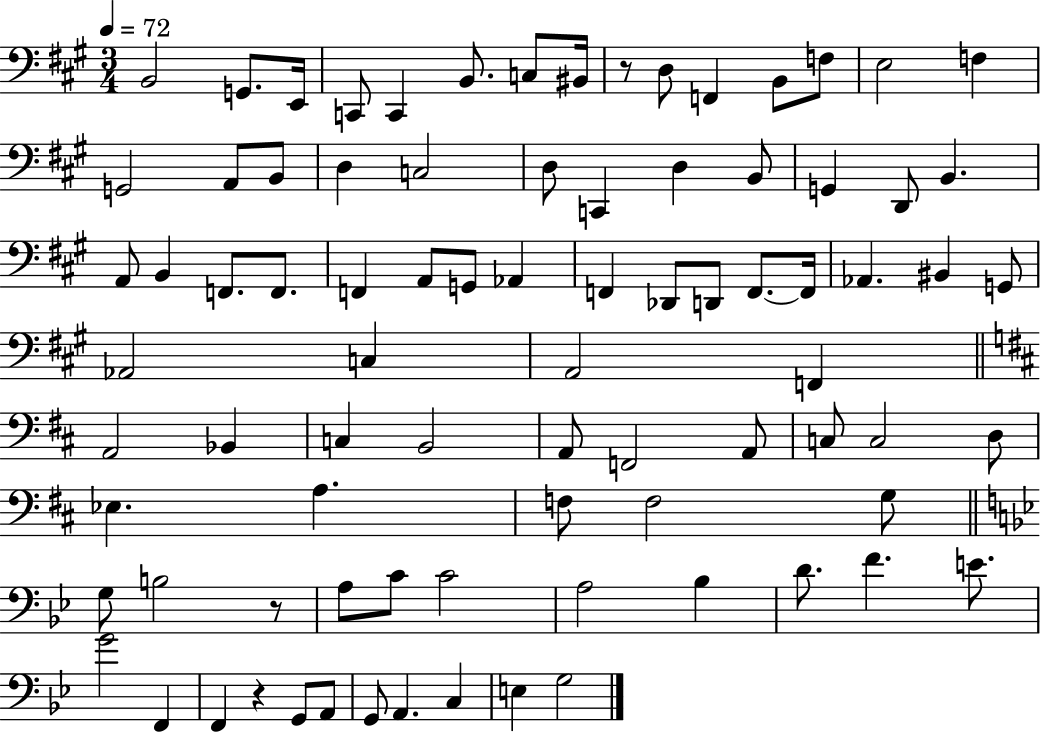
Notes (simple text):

B2/h G2/e. E2/s C2/e C2/q B2/e. C3/e B#2/s R/e D3/e F2/q B2/e F3/e E3/h F3/q G2/h A2/e B2/e D3/q C3/h D3/e C2/q D3/q B2/e G2/q D2/e B2/q. A2/e B2/q F2/e. F2/e. F2/q A2/e G2/e Ab2/q F2/q Db2/e D2/e F2/e. F2/s Ab2/q. B#2/q G2/e Ab2/h C3/q A2/h F2/q A2/h Bb2/q C3/q B2/h A2/e F2/h A2/e C3/e C3/h D3/e Eb3/q. A3/q. F3/e F3/h G3/e G3/e B3/h R/e A3/e C4/e C4/h A3/h Bb3/q D4/e. F4/q. E4/e. G4/h F2/q F2/q R/q G2/e A2/e G2/e A2/q. C3/q E3/q G3/h